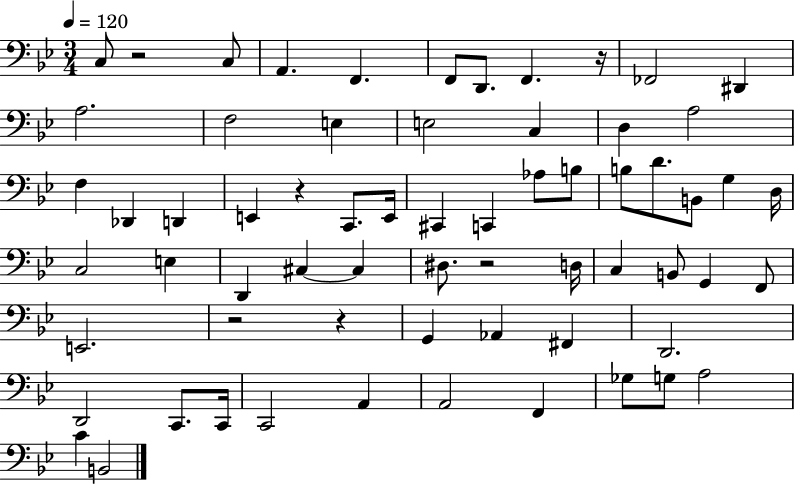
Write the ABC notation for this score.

X:1
T:
M:3/4
L:1/8
Q:1/4=120
K:Bb clef=bass
C, z4 C, | A,,3 F,,3 | F,, D,,3/2 F,,3 z/2 | _F,,4 ^D,,2 |
A,6 | F,4 =E,2 | =E,4 C,2 | D,2 A,4 |
F,2 _D,,2 =D,,2 | =E,,2 z2 C,,3/2 =E,,/2 | ^C,,2 =C,,2 _A, =B, | =B, D3/2 =B,, G,2 D,/2 |
C,4 =E,2 | D,,2 ^C,2- ^C,2 | ^D,3/2 z4 =D,/2 | C,2 =B,, G,,2 F,, |
=E,,6 | z4 z2 | G,,2 _A,,2 ^F,,2 | D,,6 |
D,,4 C,,3/2 C,,/2 | C,,4 A,,2 | A,,4 F,,2 | _G, =G, A,4 |
C2 =B,,4 |]